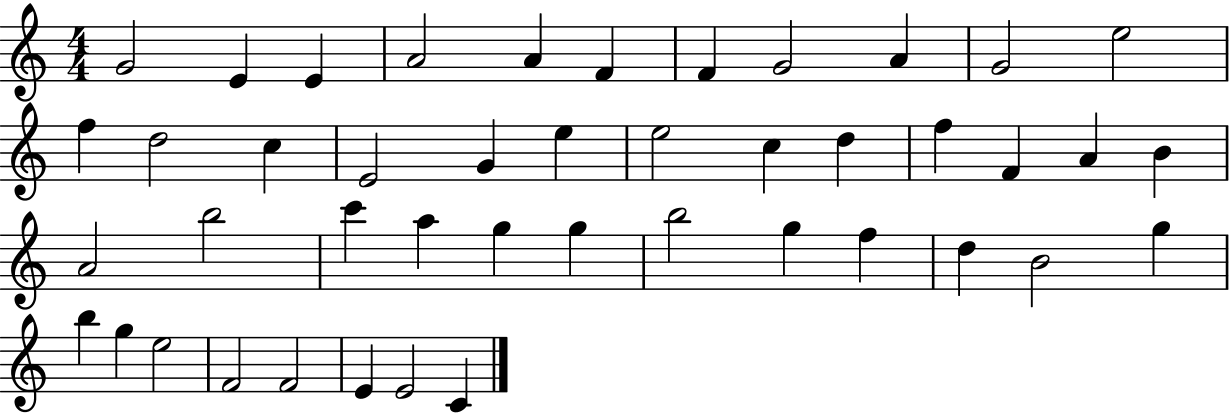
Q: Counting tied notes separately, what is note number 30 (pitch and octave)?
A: G5